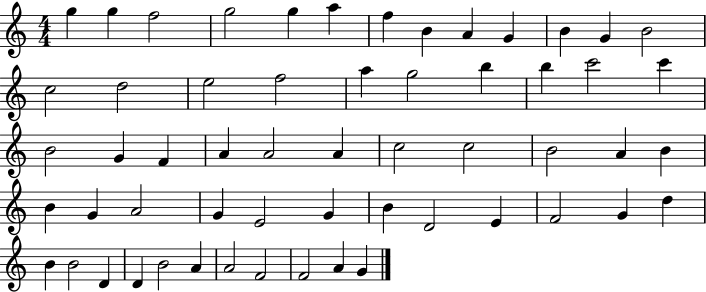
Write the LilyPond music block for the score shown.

{
  \clef treble
  \numericTimeSignature
  \time 4/4
  \key c \major
  g''4 g''4 f''2 | g''2 g''4 a''4 | f''4 b'4 a'4 g'4 | b'4 g'4 b'2 | \break c''2 d''2 | e''2 f''2 | a''4 g''2 b''4 | b''4 c'''2 c'''4 | \break b'2 g'4 f'4 | a'4 a'2 a'4 | c''2 c''2 | b'2 a'4 b'4 | \break b'4 g'4 a'2 | g'4 e'2 g'4 | b'4 d'2 e'4 | f'2 g'4 d''4 | \break b'4 b'2 d'4 | d'4 b'2 a'4 | a'2 f'2 | f'2 a'4 g'4 | \break \bar "|."
}